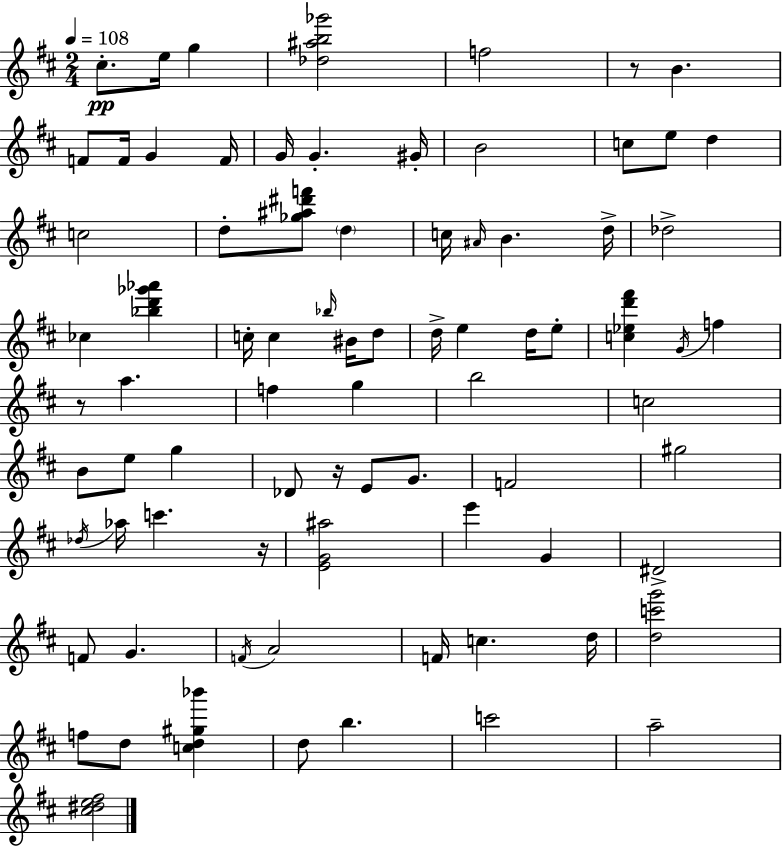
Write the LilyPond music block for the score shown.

{
  \clef treble
  \numericTimeSignature
  \time 2/4
  \key d \major
  \tempo 4 = 108
  cis''8.-.\pp e''16 g''4 | <des'' ais'' b'' ges'''>2 | f''2 | r8 b'4. | \break f'8 f'16 g'4 f'16 | g'16 g'4.-. gis'16-. | b'2 | c''8 e''8 d''4 | \break c''2 | d''8-. <ges'' ais'' dis''' f'''>8 \parenthesize d''4 | c''16 \grace { ais'16 } b'4. d''16-> | des''2-> | \break ces''4 <bes'' d''' ges''' aes'''>4 | c''16-. c''4 \grace { bes''16 } bis'16 d''8 | d''16-> e''4 d''16 e''8-. | <c'' ees'' d''' fis'''>4 \acciaccatura { g'16 } f''4 | \break r8 a''4. | f''4 g''4 | b''2 | c''2 | \break b'8 e''8 g''4 | des'8 r16 e'8 g'8. | f'2 | gis''2 | \break \acciaccatura { des''16 } aes''16 c'''4. r16 | <e' g' ais''>2 | e'''4 g'4 | dis'2-> | \break f'8 g'4. | \acciaccatura { f'16 } a'2 | f'16 c''4. d''16 | <d'' c''' g'''>2 | \break f''8 d''8 <c'' d'' gis'' bes'''>4 | d''8 b''4. | c'''2 | a''2-- | \break <cis'' dis'' e'' fis''>2 | \bar "|."
}